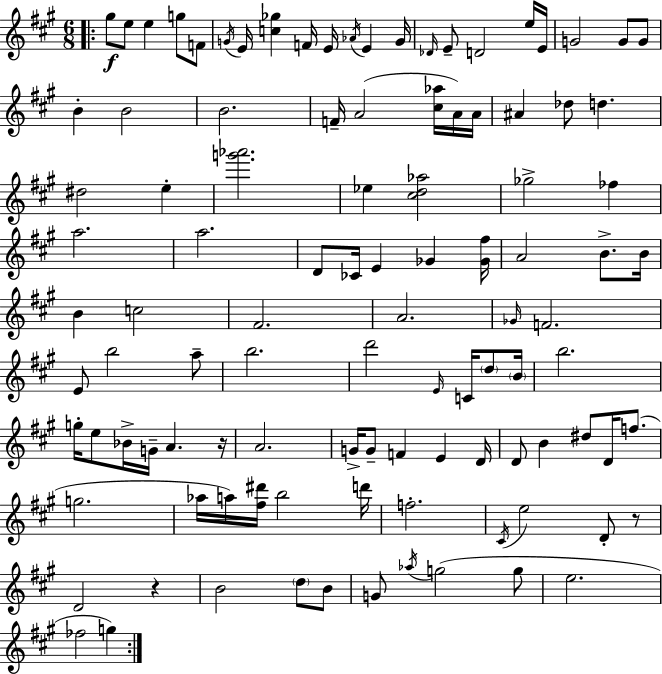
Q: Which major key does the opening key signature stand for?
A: A major